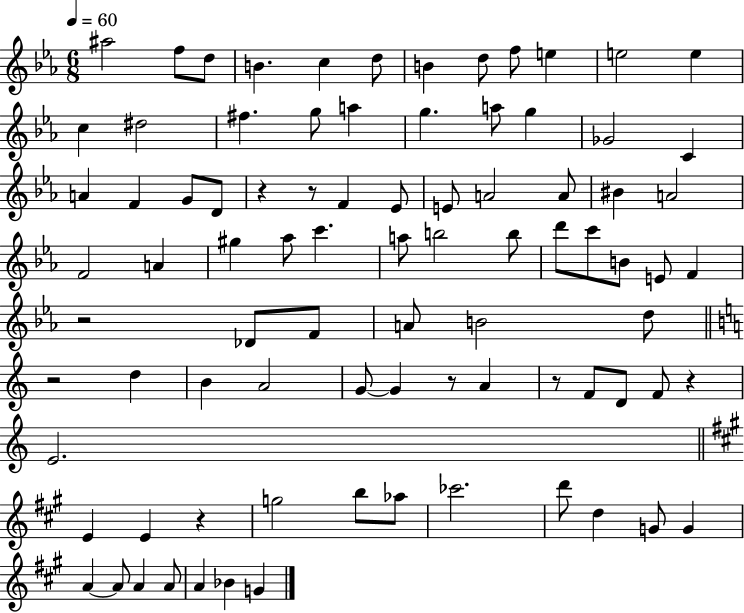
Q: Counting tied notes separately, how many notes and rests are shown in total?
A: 86